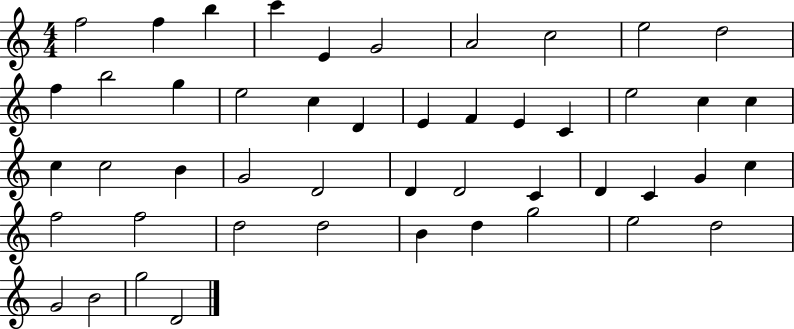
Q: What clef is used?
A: treble